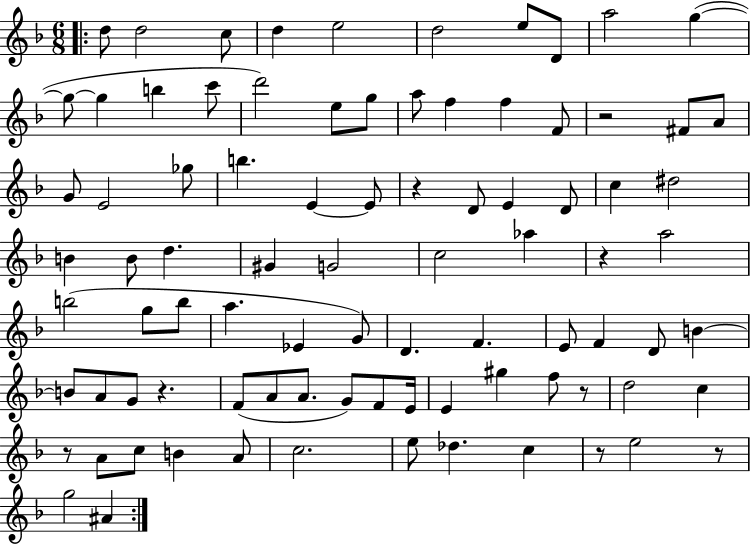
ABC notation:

X:1
T:
M:6/8
L:1/8
K:F
|: d d4 c | d2 e4 | d4 e D | a4 (g2- |
g- g2 =b2 c' | d'4) e g | a f2 f2 F | z4 ^F A |
G E4 _g | =b3 E2- E | z2 D E2 D | c2 ^d4 |
=B2 =B d3 | ^G2 =G4 | c4 _a2 | z2 a4 |
(=b4 g =b | a3 _E2 G) | D3 F3 | E F2 D =B2- |
=B A G z3 | (F A A3/2 G) F E/2 | E2 ^g2 f z | d4 c2 |
z A c =B2 A | c6 | e _d3 c2 | z e4 z |
g4 ^A2 :|